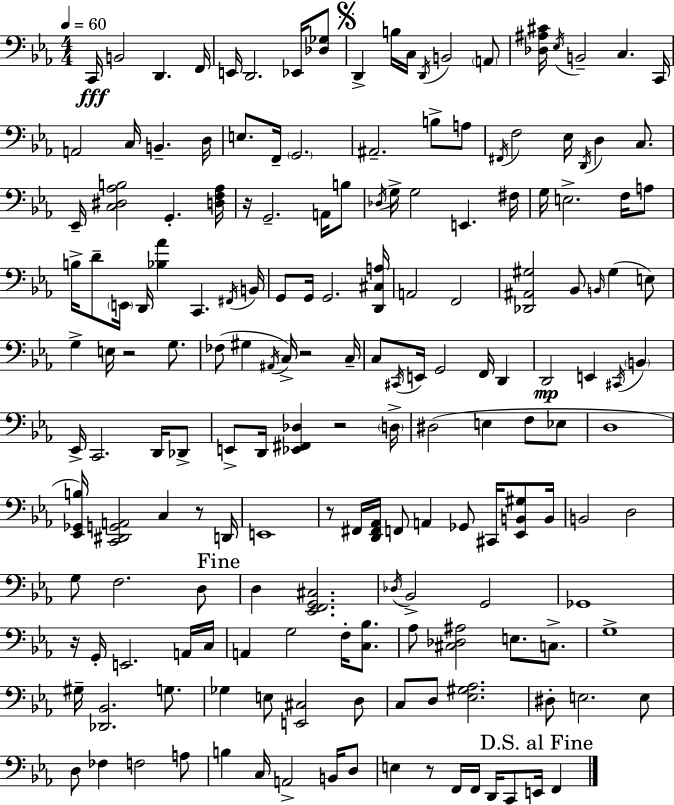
X:1
T:
M:4/4
L:1/8
Q:1/4=60
K:Eb clef=bass
!fff!C,,/2 =B,,4 D,,3 F,,/2 | =E,,/2 D,,6 _E,,/2 [_D,_G,] !segno!| !accent!D,,2 =B,/2 C,/2 {/D,,/2} =B,,4 =A,, | [_D,^A,^C]/2 {/E,/2} !tenuto!=B,,4 =C,3 =C,,/2 |
=A,,4 C,/2 !tenuto!=B,,3 D,/2 | =E,3/2 !tenuto!F,,/2 G,,6 | !tenuto!^A,,6 !accent!=B, =A, | {/^F,,/2} =F,4 E,/2 {/D,,/2} D,2 C,3/2 |
!tenuto!E,,/2 [C,^D,A,=B,]4 .G,,3 [=D,F,A,]/2 | z/2 !tenuto!G,,6 =A,,/2 =B, | {/_D,/2} !accent!G,/2 G,4 =E,,3 ^F,/2 | G,/2 !accent!=E,6 F,/2 =A, |
!accent!=B,/2 !tenuto!D =E,,/2 D,,/2 [_B,A]2 C,,3 {/^F,,/2} =B,,/2 | G,, G,,/2 G,,6 [D,,^C,=A,]/2 | =A,,4 F,,4 | [_D,,^A,,^G,]4 B,, {=B,,/2} (^G,2 =E,) |
!accent!G,2 =E,/2 z4 G,3/2 | (_F, ^G,2 {/^A,,/2} !accent!C,/2) z4 !tenuto!C,/2 | C, {/^C,,/2} =E,,/2 G,,4 F,,/2 D,,2 | !mp!D,,4 =E,,2 {/^C,,/2} =B,,2 |
!accent!E,,/2 C,,6 D,,/2 !accent!_D,, | !accent!=E,, D,,/2 [_E,,^F,,_D,]2 z4 !accent!=D,/2 | (^D,4 =E,2 F, _E, | D,8 |
[E,,_G,,=B,]/2) [C,,^D,,=G,,=A,,]4 C,2 z =D,,/2 | =E,,8 | z ^F,,/2 [D,,^F,,A,,]/2 =F,, =A,,2 _G,, ^C,,/2 [E,,=B,,^G,] =B,,/2 | =B,,4 D,4 |
G, F,6 D, "^Fine"| D,2 [E,,F,,G,,^C,]6 | {/_D,/2} !accent!B,,4 G,,4 | _G,,8 |
z/2 .G,,/2 =E,,6 =A,,/2 C,/2 | =A,,2 G,4 .F,/2 [C,B,]3/2 | A, [^C,_D,^A,]4 =E,3/2 !accent!=C,3/2 | !accent!G,8 |
!tenuto!^G,/2 [_D,,B,,]6 =G,3/2 | _G,2 =E, [=E,,^C,]4 D, | C, D, [E,^G,A,]6 | .^D, =E,6 =E, |
D, _F,2 =F,4 =A, | =B,2 C,/2 !accent!=A,,4 =B,,/2 D, | =E,2 z F,,/2 F,,/2 D,,/2 C,, =E,,/2 F,,2 "^D.S. al Fine"|]